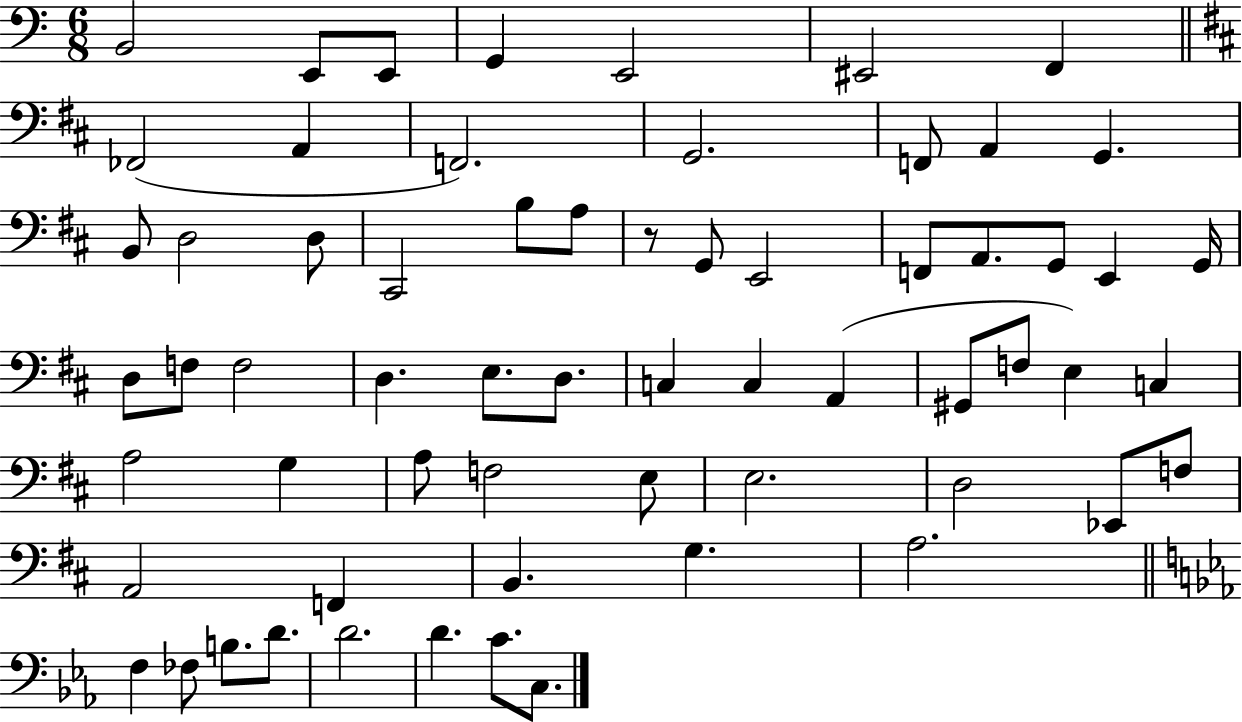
{
  \clef bass
  \numericTimeSignature
  \time 6/8
  \key c \major
  b,2 e,8 e,8 | g,4 e,2 | eis,2 f,4 | \bar "||" \break \key d \major fes,2( a,4 | f,2.) | g,2. | f,8 a,4 g,4. | \break b,8 d2 d8 | cis,2 b8 a8 | r8 g,8 e,2 | f,8 a,8. g,8 e,4 g,16 | \break d8 f8 f2 | d4. e8. d8. | c4 c4 a,4( | gis,8 f8 e4) c4 | \break a2 g4 | a8 f2 e8 | e2. | d2 ees,8 f8 | \break a,2 f,4 | b,4. g4. | a2. | \bar "||" \break \key ees \major f4 fes8 b8. d'8. | d'2. | d'4. c'8. c8. | \bar "|."
}